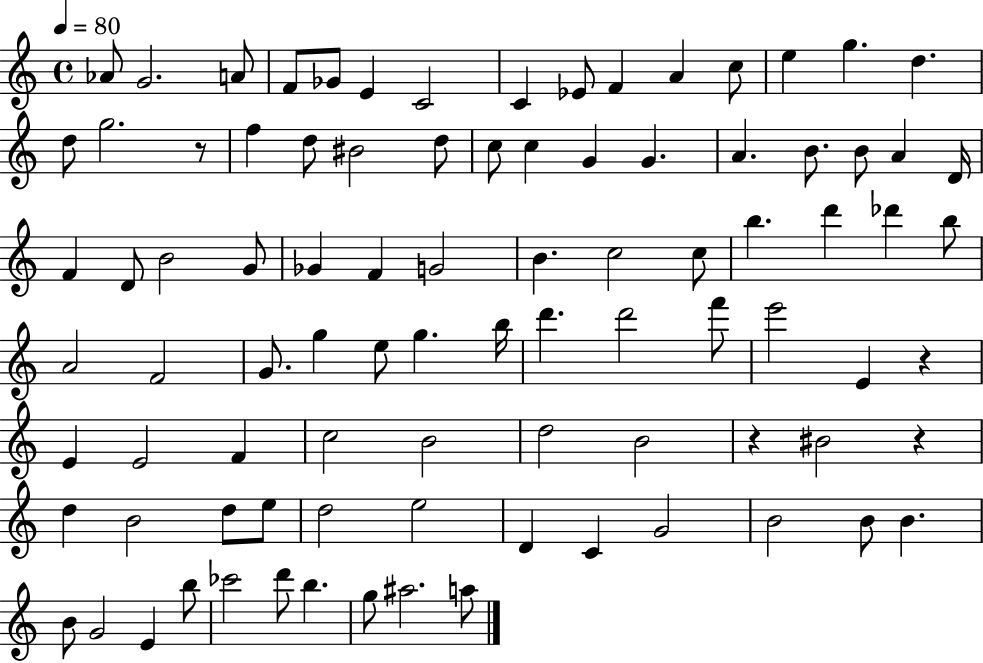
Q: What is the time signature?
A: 4/4